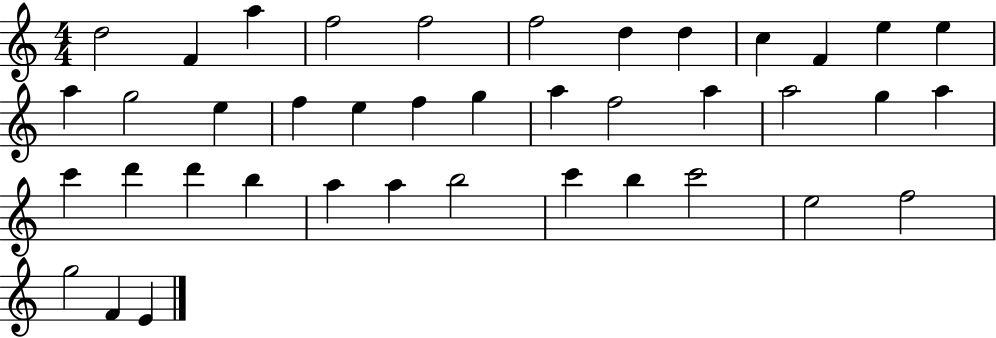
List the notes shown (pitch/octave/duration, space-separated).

D5/h F4/q A5/q F5/h F5/h F5/h D5/q D5/q C5/q F4/q E5/q E5/q A5/q G5/h E5/q F5/q E5/q F5/q G5/q A5/q F5/h A5/q A5/h G5/q A5/q C6/q D6/q D6/q B5/q A5/q A5/q B5/h C6/q B5/q C6/h E5/h F5/h G5/h F4/q E4/q